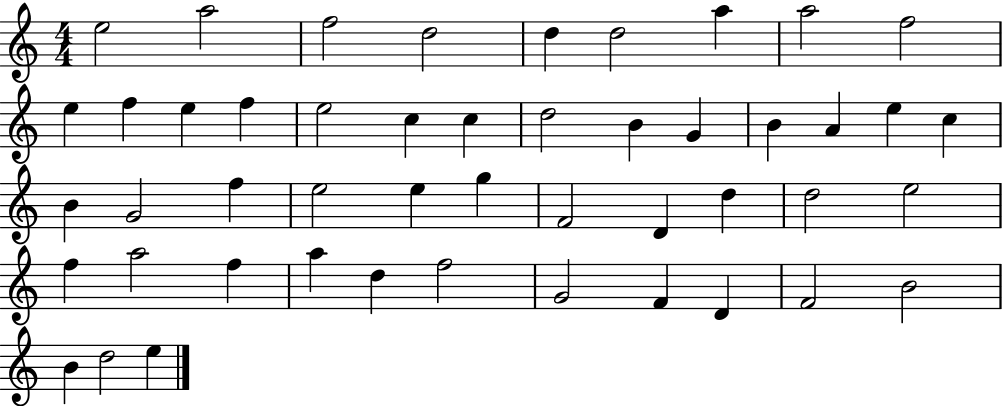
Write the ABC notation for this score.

X:1
T:
M:4/4
L:1/8
K:C
e4 a4 | f4 d4 | d2 d4 a2 | a4 f4 |
e2 f2 e2 f2 | e4 c2 c2 | d4 B2 G2 | B2 A2 e2 c2 |
B2 G4 f2 | e4 e2 g2 | F4 D2 d2 | d4 e4 |
f2 a4 f2 | a2 d2 f4 | G4 F2 D2 | F4 B4 |
B2 d4 e2 |]